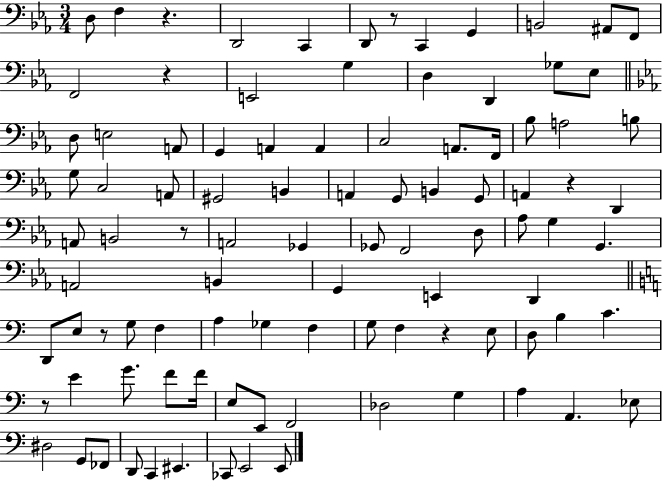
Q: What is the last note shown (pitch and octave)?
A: E2